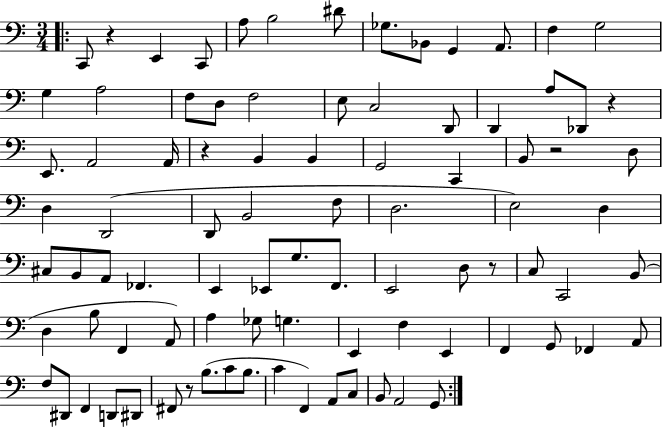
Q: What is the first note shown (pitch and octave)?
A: C2